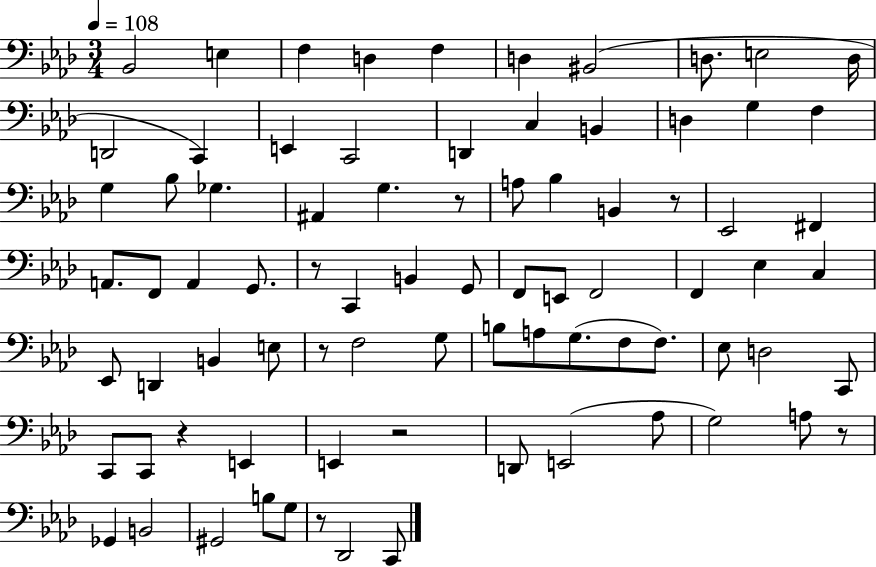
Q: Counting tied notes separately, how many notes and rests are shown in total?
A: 81